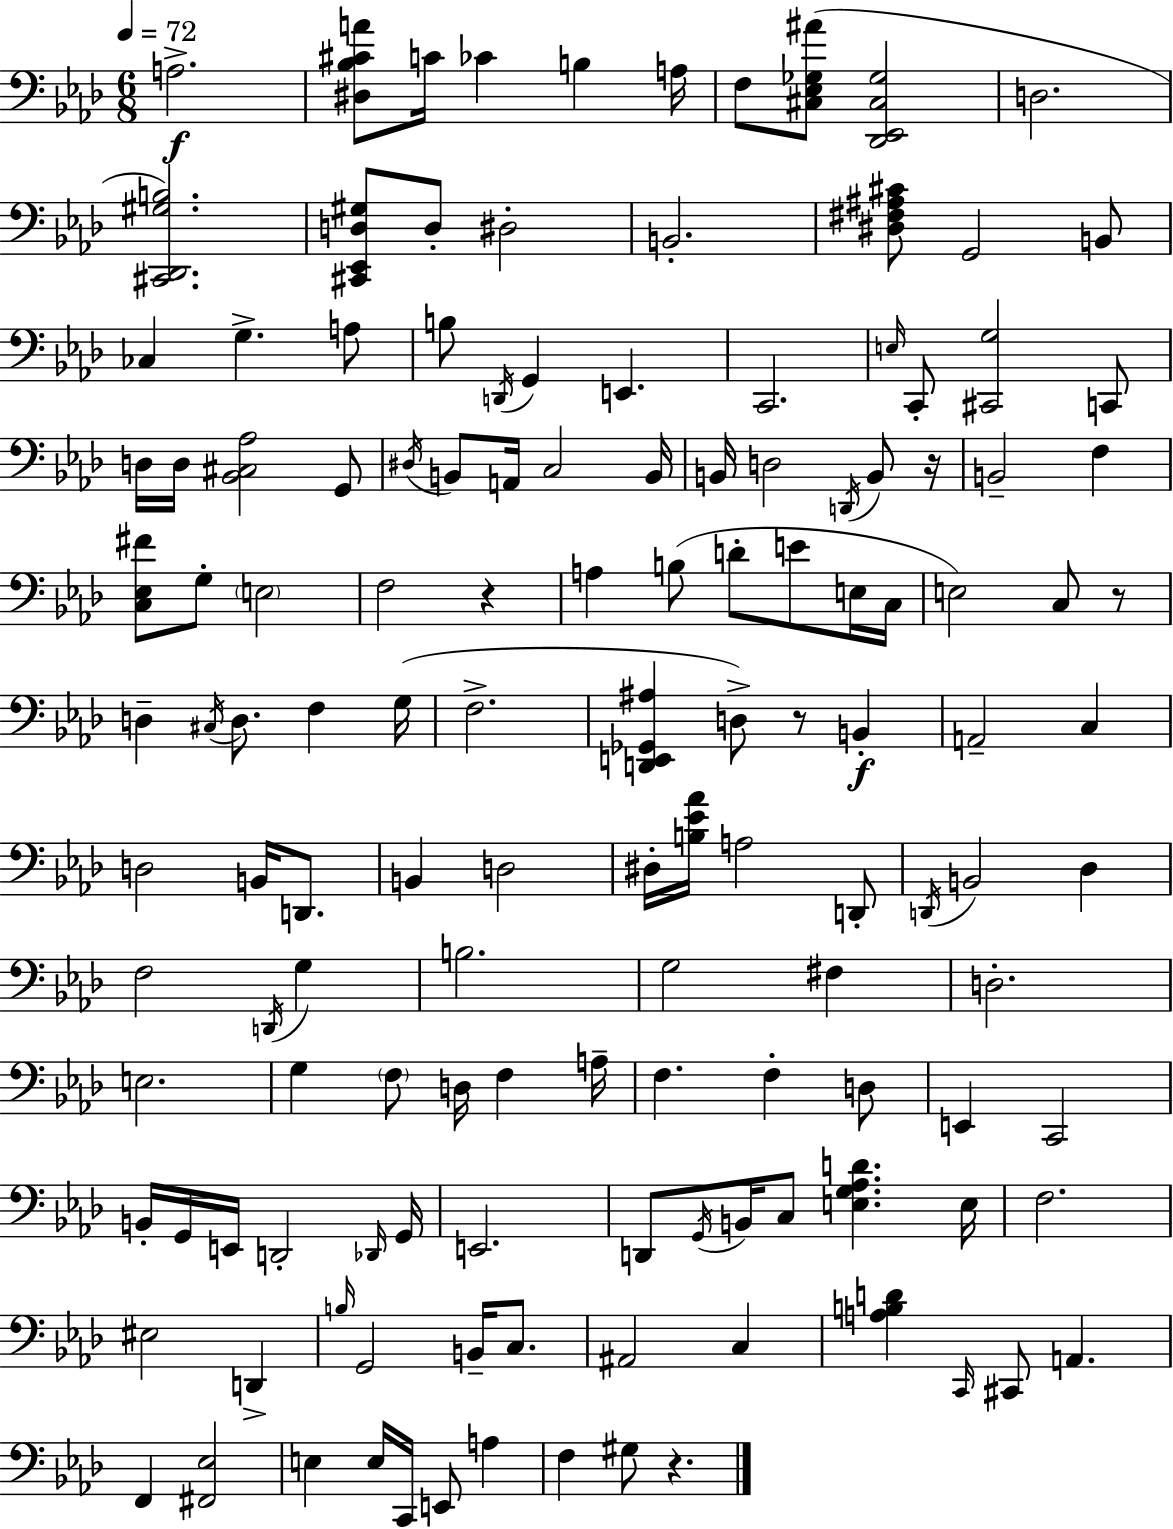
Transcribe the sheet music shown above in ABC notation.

X:1
T:
M:6/8
L:1/8
Q:1/4=72
K:Ab clef=bass
!f!!accent!=A,6 | [^D,B,^C=A] =C/2 _C2 =B,2 =A,/2 | F, ([^C,E,_G,^A] [D,,E,,^C,_G,]4 | =D,6 |
[^C,,D,,^G,=B,]6) | [^C,,E,,=D,^G,] .=D, .^D,4 | .=B,,6 | [^D,^F,^A,^C] G,,4 =B,, |
_C,2 !accent!G,3 =A, | =B, {/=D,,/2} G,,2 =E,,3 | C,,6 | {=E,/2} .C,, [^C,,G,]4 =C,, |
=D,/2 =D,/2 [B,,^C,A,]4 G,, | {/^D,/2} =B,, =A,,/2 C,4 =B,,/2 | =B,,/2 =D,4 {/=D,,/2} =B,, z/2 | !tenuto!=B,,4 F,2 |
[C,E,^F] .G, =E,4 | F,4 z2 | =A,2 (=B, .=D =E =E,/2 C,/2 | =E,4) C, z |
!tenuto!=D,2 {/^C,/2} =D,3/2 F,2 (G,/2 | !accent!F,6 | [=D,,=E,,_G,,^A,]2 !accent!=D,) z !f!.=B,,2 | !tenuto!=A,,4 C,2 |
=D,4 =B,,/2 =D,,3/2 | =B,,2 =D,4 | .^D,/2 [=B,EA]/2 =A,4 .=D,, | {/=D,,/2} =B,,4 _D,2 |
F,4 {/=D,,/2} G,2 | =B,6 | G,4 ^F,2 | .=D,6 |
=E,6 | G,2 F, =D,/2 F,2 !tenuto!=A,/2 | F,3 .F,2 =D, | =E,,2 C,,4 |
.=B,,/2 G,,/2 =E,,/2 .=D,,4 {_D,,/2} G,,/2 | =E,,6 | =D,, {/G,,/2} =B,,/2 C, [=E,G,A,=D]3 =E,/2 | F,6 |
^E,4 !accent!=D,,2 | {=B,/2} G,,4 !tenuto!=B,,/2 C,3/2 | ^A,,4 C,2 | [=A,=B,=D]2 {C,,/2} ^C,, =A,,3 |
F,,2 [^F,,E,]4 | =E,2 =E,/2 C,,/2 =E,, =A,2 | F,2 ^G, z3 |]